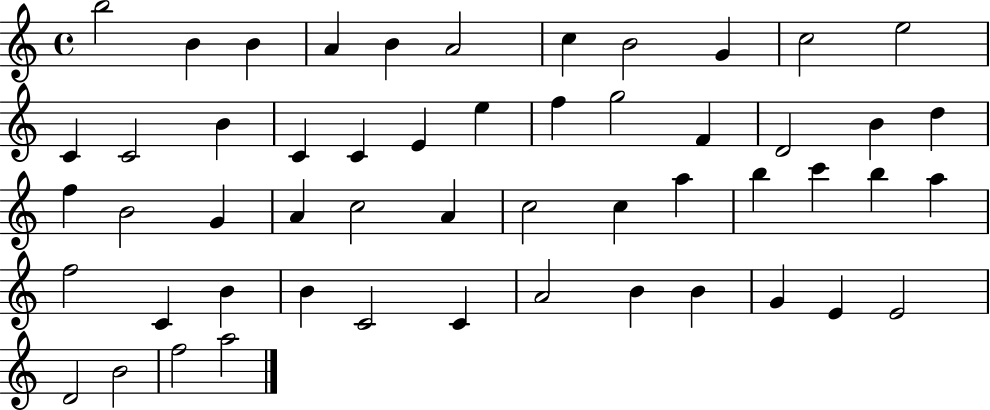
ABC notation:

X:1
T:
M:C
L:1/8
K:C
b4 B2 B2 | A2 B2 A4 | c2 B4 G2 | c4 e4 |
C2 C4 B2 | C2 C2 E2 e2 | f2 g4 F2 | D4 B2 d2 |
f2 B4 G2 | A2 c4 A2 | c4 c2 a2 | b2 c'2 b2 a2 |
f4 C2 B2 | B2 C4 C2 | A4 B2 B2 | G2 E2 E4 |
D4 B4 | f4 a4 |]